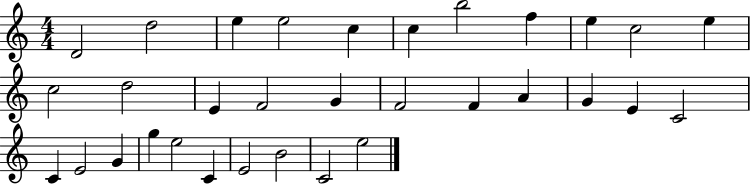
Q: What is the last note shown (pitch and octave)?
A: E5